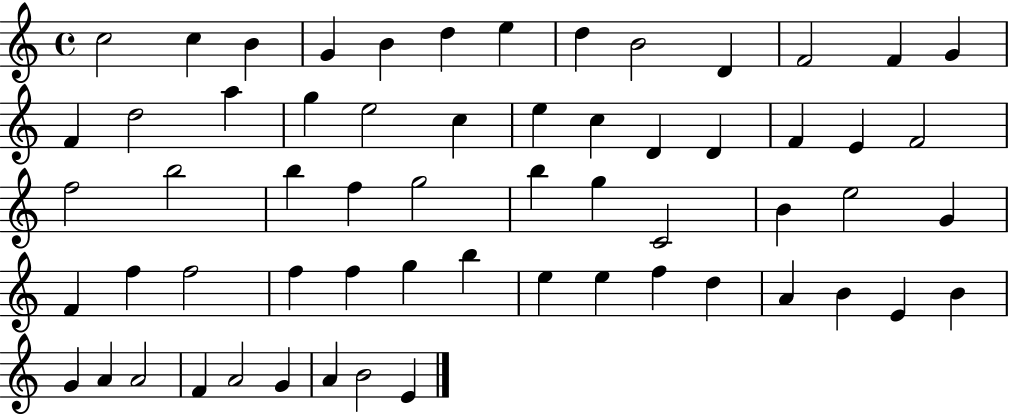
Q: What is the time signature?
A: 4/4